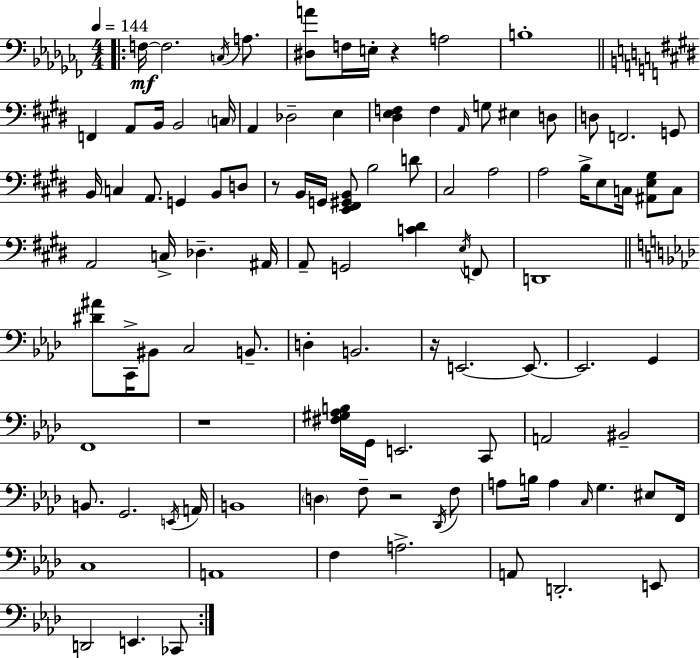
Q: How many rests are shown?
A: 5